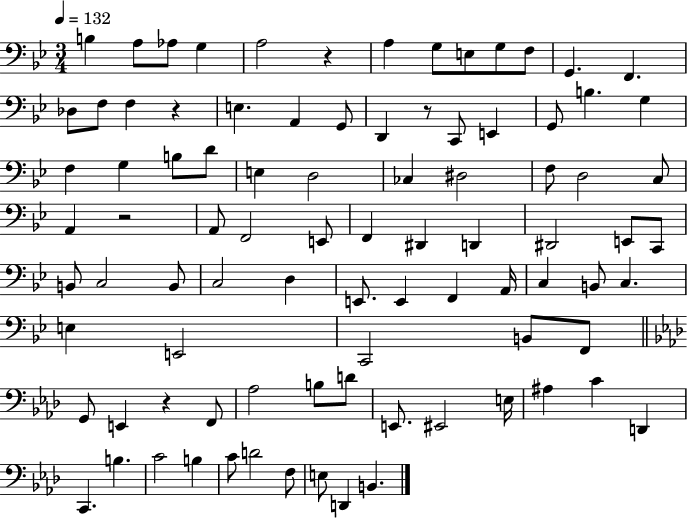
X:1
T:
M:3/4
L:1/8
Q:1/4=132
K:Bb clef=bass
=B,2 A, _A, G,2 | A,4 z2 | A,2 G, =E, G, F, | G,,3 F,,3 |
_D, F, F,2 z2 | =E,3 A,,2 G,, | D,,2 z C,, =E,,2 | G,, =B,3 G,2 |
F,2 G,2 =B, D | =E,2 D,4 | _C,2 ^D,4 | F, D,4 C, |
A,,2 z4 | A,, F,,4 =E,, | F,,2 ^D,,2 =D,,2 | ^D,,4 =E,, C,, |
=B,, C,4 =B,, | C,4 D,2 | =E,,3/2 =E,,2 F,,2 A,,/2 | C,2 =B,, C,3 |
=E,2 =E,,4 | C,,4 =B,, F,, ||
K:Fm clef=bass
G,, =E,,2 z2 F,, | A,4 =B, =D | =E,,3/2 ^E,,4 =E,/2 | ^A,2 C2 =D,,2 |
C,,3 =B,3 | C4 =B,2 | C =D4 F, | =E, =D,,2 =B,,3 |]